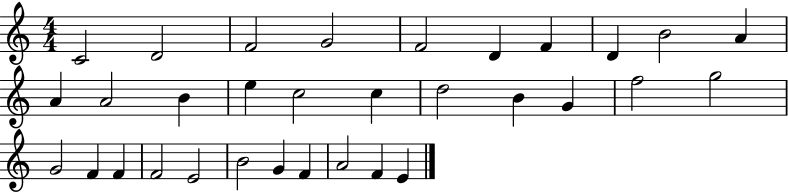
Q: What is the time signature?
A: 4/4